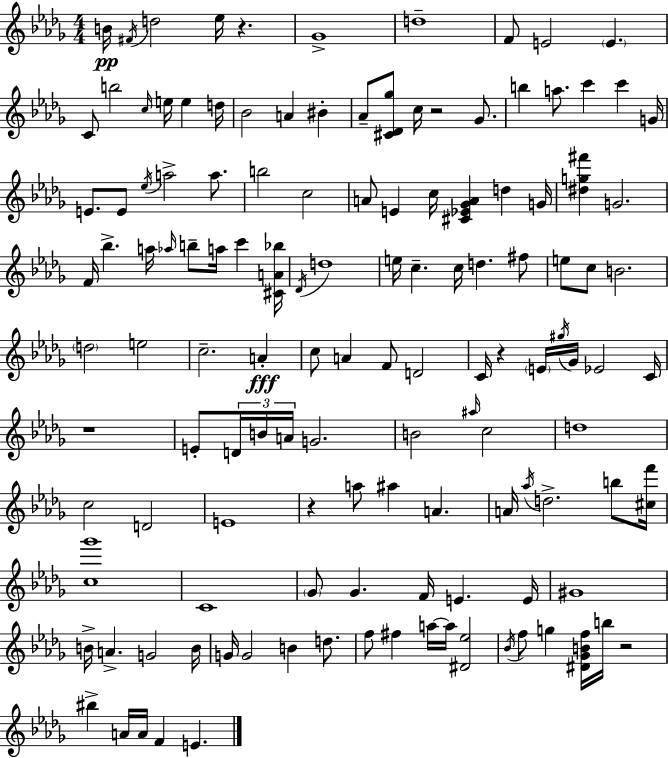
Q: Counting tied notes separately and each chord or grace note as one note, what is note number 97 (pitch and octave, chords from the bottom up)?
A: Gb4